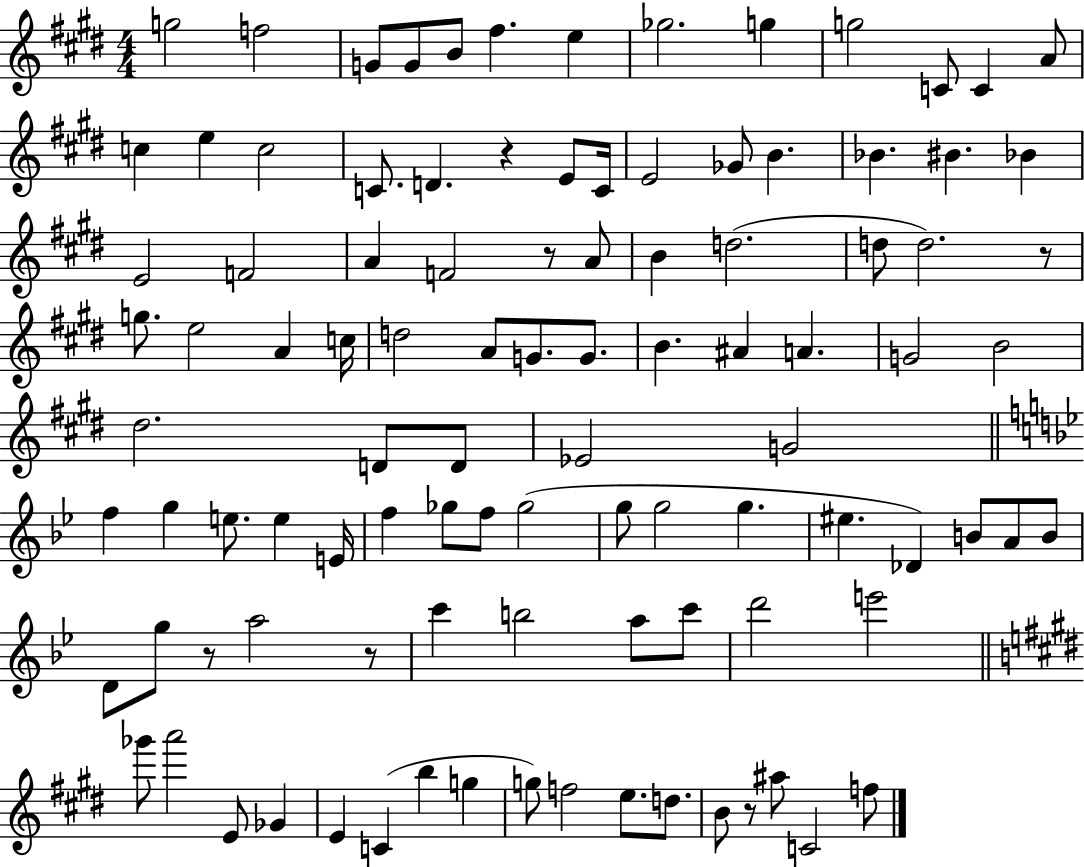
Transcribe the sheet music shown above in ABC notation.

X:1
T:
M:4/4
L:1/8
K:E
=g4 =f4 | =G =G B f3 e2 | _g6 =g2 | =g4 =C =C2 A |
=c2 e2 =c4 | =C3/2 =D3 z2 E =C/2 | E4 _G B3 | _B3 ^B3 _B2 |
E4 =F4 | A2 =F4 z A | B2 (=d6 | =d =d6) z |
=g3/2 e4 A2 =c/2 | =d4 A =G3/2 =G3/2 | B3 ^A2 =A3 | =G4 B4 |
d6 =D =D | _E4 =G4 ||
K:Bb
f2 g2 =e3/2 =e2 =E/2 | f2 _g f (_g4 | g g4 g3 | ^e3 _D2) =B A =B |
D g z a4 z | c'2 =b4 a c' | d'4 =e'4 ||
K:E
_g' a'4 E _G2 | E2 (=C2 b2 =g2 | =g) =f4 e3/2 =d3/2 | B z ^a =C4 =f |]